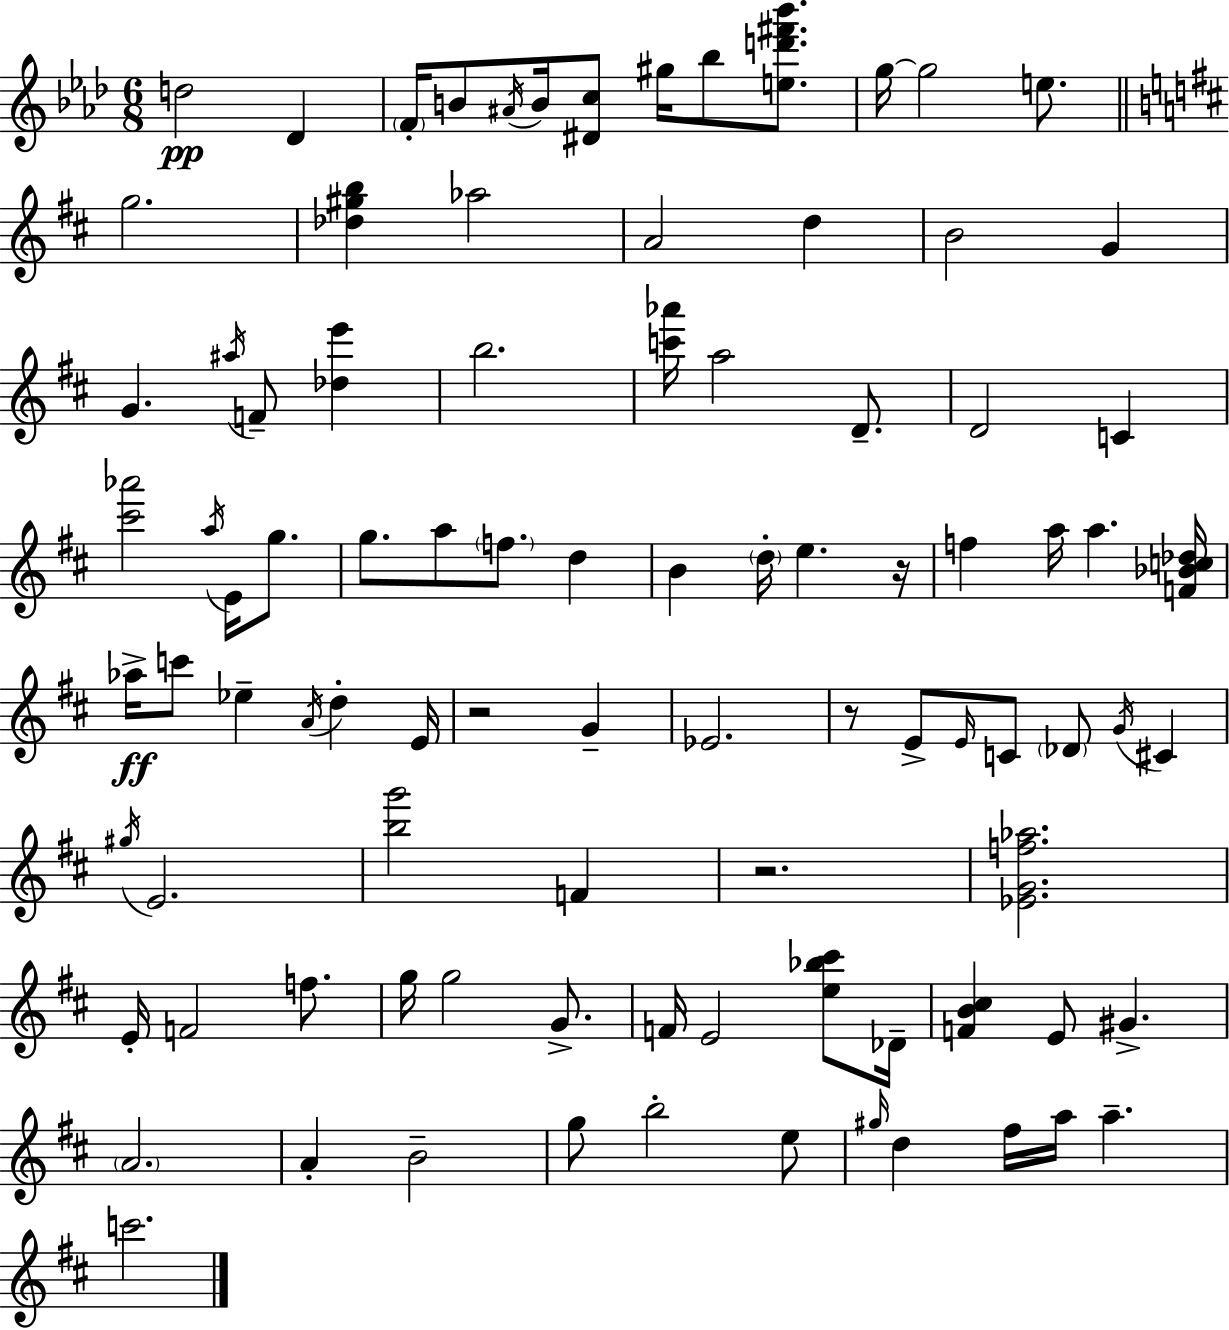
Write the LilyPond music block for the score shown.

{
  \clef treble
  \numericTimeSignature
  \time 6/8
  \key aes \major
  d''2\pp des'4 | \parenthesize f'16-. b'8 \acciaccatura { ais'16 } b'16 <dis' c''>8 gis''16 bes''8 <e'' d''' fis''' bes'''>8. | g''16~ g''2 e''8. | \bar "||" \break \key b \minor g''2. | <des'' gis'' b''>4 aes''2 | a'2 d''4 | b'2 g'4 | \break g'4. \acciaccatura { ais''16 } f'8-- <des'' e'''>4 | b''2. | <c''' aes'''>16 a''2 d'8.-- | d'2 c'4 | \break <cis''' aes'''>2 \acciaccatura { a''16 } e'16 g''8. | g''8. a''8 \parenthesize f''8. d''4 | b'4 \parenthesize d''16-. e''4. r16 | f''4 a''16 a''4. <f' bes' c'' des''>16 | \break aes''16->\ff c'''8 ees''4-- \acciaccatura { a'16 } d''4-. e'16 | r2 g'4-- | ees'2. | r8 e'8-> \grace { e'16 } c'8 \parenthesize des'8 \acciaccatura { g'16 } cis'4 | \break \acciaccatura { gis''16 } e'2. | <b'' g'''>2 f'4 | r2. | <ees' g' f'' aes''>2. | \break e'16-. f'2 f''8. | g''16 g''2 g'8.-> | f'16 e'2 <e'' bes'' cis'''>8 des'16-- | <f' b' cis''>4 e'8 gis'4.-> | \break \parenthesize a'2. | a'4-. b'2-- | g''8 b''2-. e''8 | \grace { gis''16 } d''4 fis''16 a''16 a''4.-- | \break c'''2. | \bar "|."
}